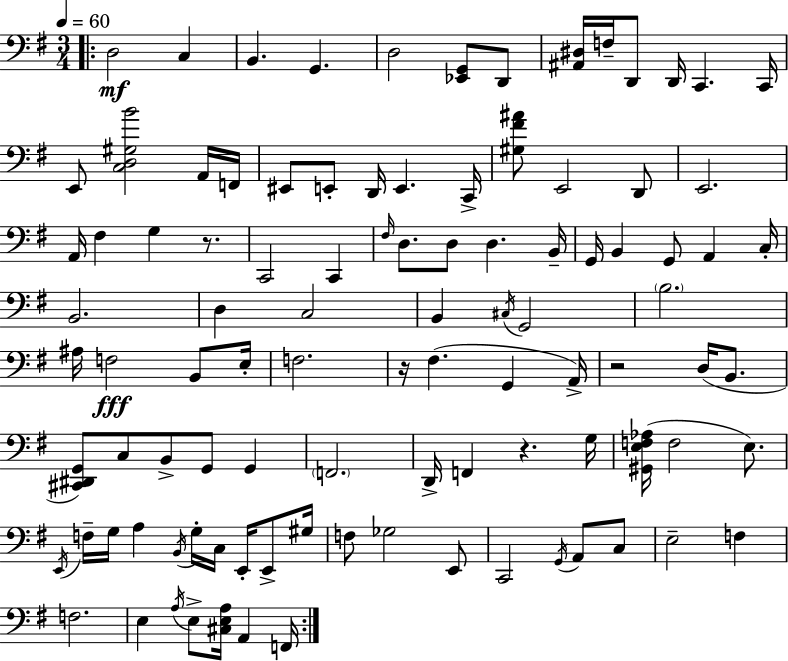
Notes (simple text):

D3/h C3/q B2/q. G2/q. D3/h [Eb2,G2]/e D2/e [A#2,D#3]/s F3/s D2/e D2/s C2/q. C2/s E2/e [C3,D3,G#3,B4]/h A2/s F2/s E#2/e E2/e D2/s E2/q. C2/s [G#3,F#4,A#4]/e E2/h D2/e E2/h. A2/s F#3/q G3/q R/e. C2/h C2/q {F#3/s} D3/e. D3/e D3/q. B2/s G2/s B2/q G2/e A2/q C3/s B2/h. D3/q C3/h B2/q {C#3/s} G2/h B3/h. A#3/s F3/h B2/e E3/s F3/h. R/s F#3/q. G2/q A2/s R/h D3/s B2/e. [C#2,D#2,G2]/e C3/e B2/e G2/e G2/q F2/h. D2/s F2/q R/q. G3/s [G#2,E3,F3,Ab3]/s F3/h E3/e. {E2/s} F3/s G3/s A3/q {B2/s} G3/s C3/s E2/s E2/e G#3/s F3/e Gb3/h E2/e C2/h {G2/s} A2/e C3/e E3/h F3/q F3/h. E3/q {A3/s} E3/e [C#3,E3,A3]/s A2/q F2/s